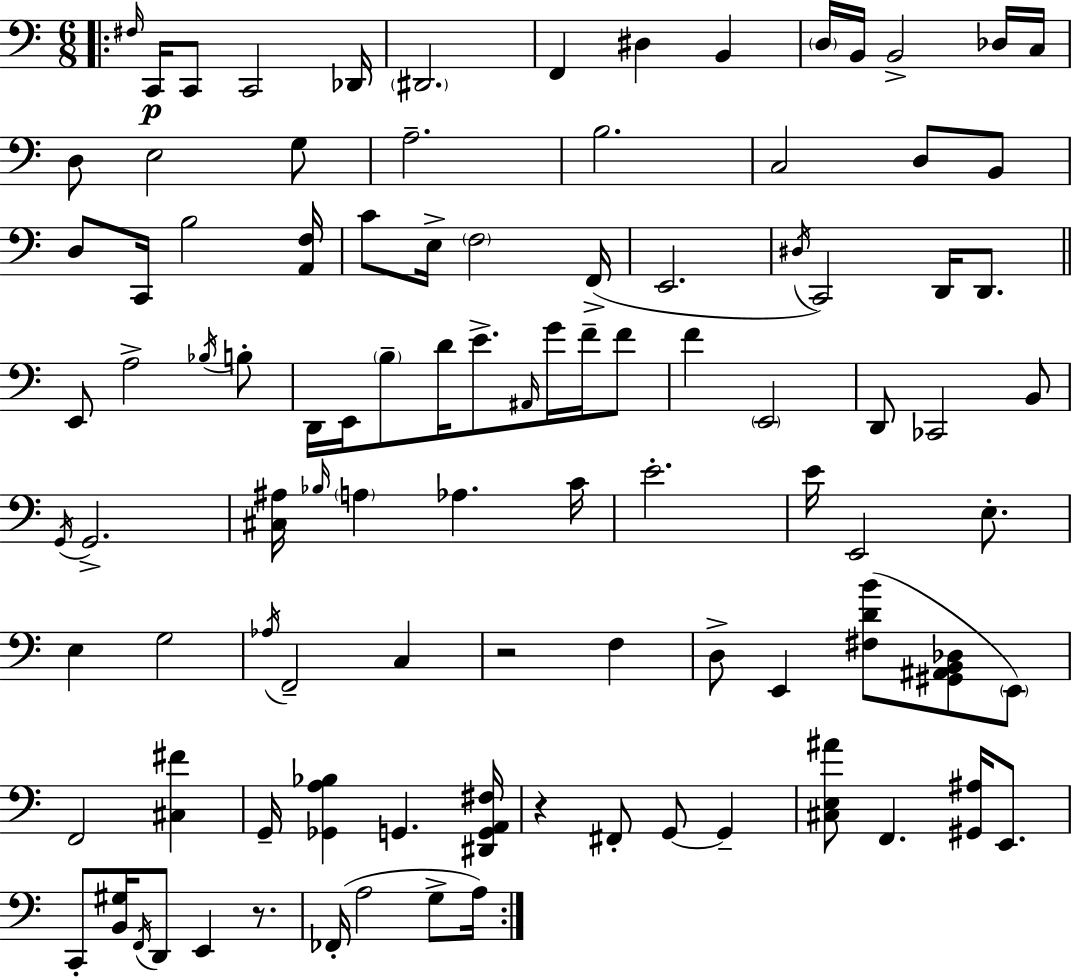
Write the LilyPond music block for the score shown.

{
  \clef bass
  \numericTimeSignature
  \time 6/8
  \key a \minor
  \repeat volta 2 { \bar ".|:" \grace { fis16 }\p c,16 c,8 c,2 des,16 | \parenthesize dis,2. | f,4 dis4 b,4 | \parenthesize d16 b,16 b,2-> des16 c16 | \break d8 e2 g8 | a2.-- | b2. | c2 d8 b,8 | \break d8 c,16 b2 <a, f>16 | c'8 e16-> \parenthesize f2 f,16->( | e,2. | \acciaccatura { dis16 } c,2) d,16 d,8. | \break \bar "||" \break \key c \major e,8 a2-> \acciaccatura { bes16 } b8-. | d,16 e,16 \parenthesize b8-- d'16 e'8.-> \grace { ais,16 } g'16 f'16-- f'8 | f'4 \parenthesize e,2 | d,8 ces,2 b,8 | \break \acciaccatura { g,16 } g,2.-> | <cis ais>16 \grace { bes16 } \parenthesize a4 aes4. c'16 | e'2.-. | e'16 e,2 e8.-. | \break e4 g2 | \acciaccatura { aes16 } f,2-- c4 | r2 f4 | d8-> e,4 <fis d' b'>8( <gis, ais, b, des>8 \parenthesize e,8) | \break f,2 <cis fis'>4 | g,16-- <ges, a bes>4 g,4. <dis, g, a, fis>16 | r4 fis,8-. g,8~ g,4-- | <cis e ais'>8 f,4. <gis, ais>16 e,8. | \break c,8-. <b, gis>16 \acciaccatura { f,16 } d,8 e,4 r8. | fes,16-.( a2 g8-> a16) | }
}